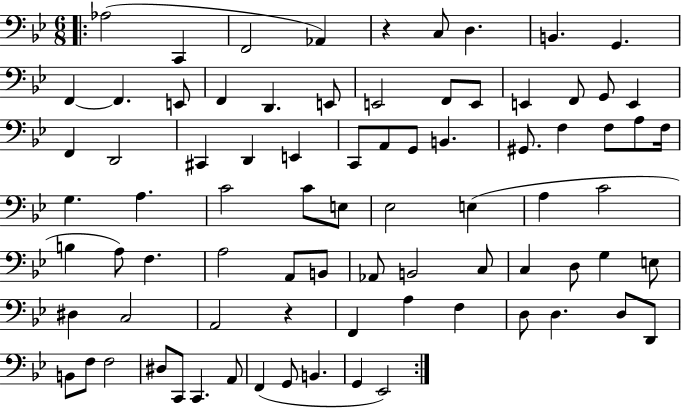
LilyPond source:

{
  \clef bass
  \numericTimeSignature
  \time 6/8
  \key bes \major
  \repeat volta 2 { \bar ".|:" aes2( c,4 | f,2 aes,4) | r4 c8 d4. | b,4. g,4. | \break f,4~ f,4. e,8 | f,4 d,4. e,8 | e,2 f,8 e,8 | e,4 f,8 g,8 e,4 | \break f,4 d,2 | cis,4 d,4 e,4 | c,8 a,8 g,8 b,4. | gis,8. f4 f8 a8 f16 | \break g4. a4. | c'2 c'8 e8 | ees2 e4( | a4 c'2 | \break b4 a8) f4. | a2 a,8 b,8 | aes,8 b,2 c8 | c4 d8 g4 e8 | \break dis4 c2 | a,2 r4 | f,4 a4 f4 | d8 d4. d8 d,8 | \break b,8 f8 f2 | dis8 c,8 c,4. a,8 | f,4( g,8 b,4. | g,4 ees,2) | \break }
}